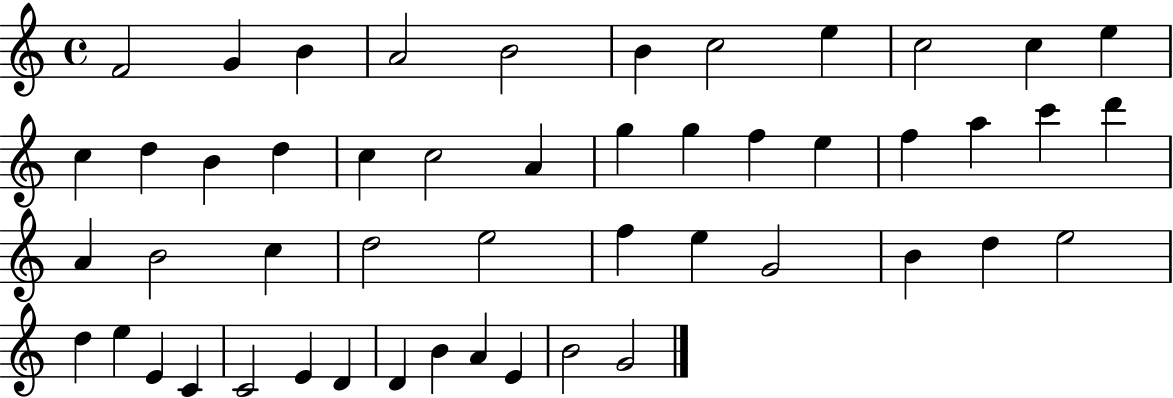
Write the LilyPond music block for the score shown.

{
  \clef treble
  \time 4/4
  \defaultTimeSignature
  \key c \major
  f'2 g'4 b'4 | a'2 b'2 | b'4 c''2 e''4 | c''2 c''4 e''4 | \break c''4 d''4 b'4 d''4 | c''4 c''2 a'4 | g''4 g''4 f''4 e''4 | f''4 a''4 c'''4 d'''4 | \break a'4 b'2 c''4 | d''2 e''2 | f''4 e''4 g'2 | b'4 d''4 e''2 | \break d''4 e''4 e'4 c'4 | c'2 e'4 d'4 | d'4 b'4 a'4 e'4 | b'2 g'2 | \break \bar "|."
}